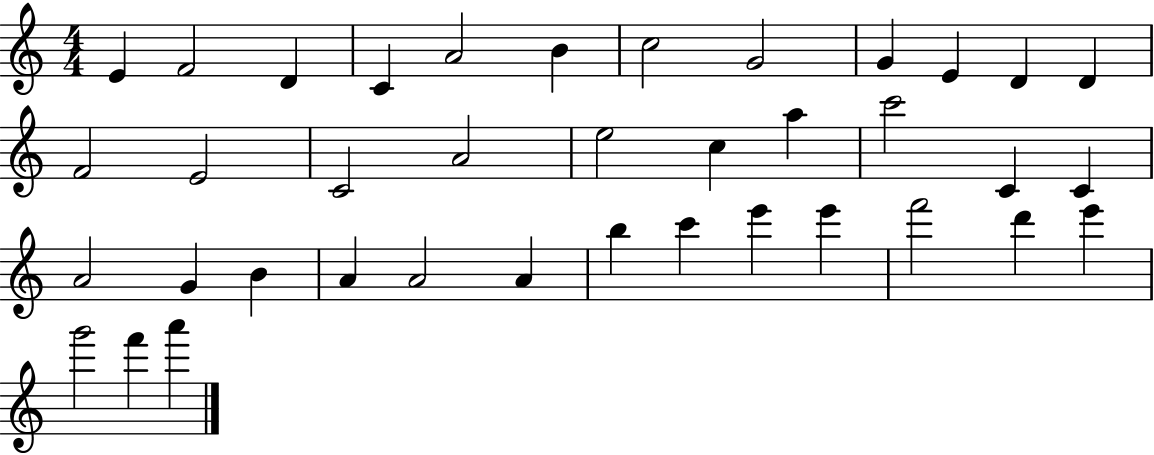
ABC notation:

X:1
T:
M:4/4
L:1/8
K:C
E2 F4 D2 | C2 A4 B2 | c4 G4 | G2 E2 D2 D2 |
F4 E4 | C4 A4 | e4 c2 a2 | c'4 C2 C2 |
A4 G2 B2 | A2 A4 A2 | b2 c'2 e'2 e'2 | f'4 d'2 e'2 |
g'4 f'2 a'2 |]